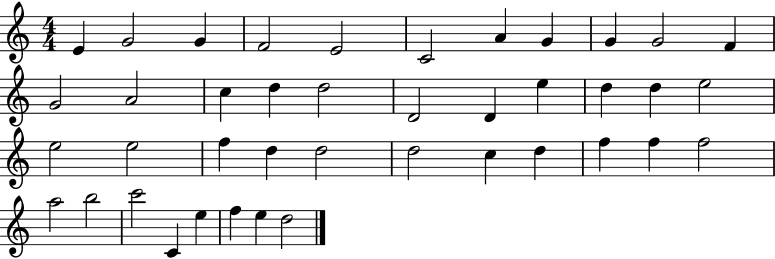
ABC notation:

X:1
T:
M:4/4
L:1/8
K:C
E2 G4 G2 | F4 E4 | C4 A2 G2 | G2 G4 F2 |
G4 A4 | c2 d2 d4 | D4 D2 e2 | d2 d2 e4 |
e4 e4 | f2 d2 d4 | d4 c2 d2 | f2 f2 f4 |
a4 b4 | c'4 C2 e2 | f2 e2 d4 |]